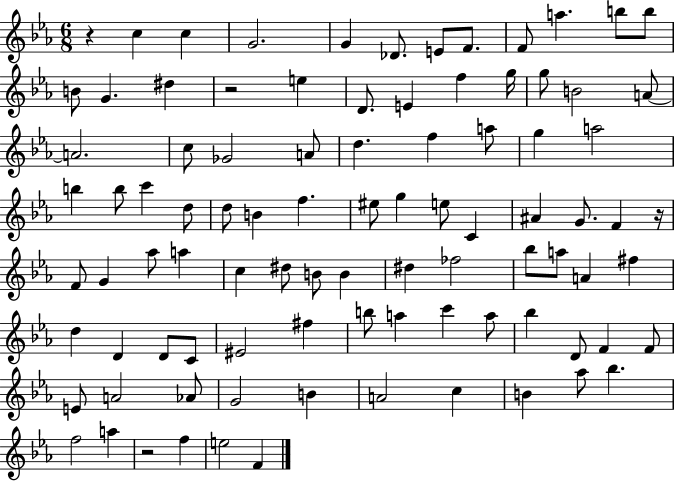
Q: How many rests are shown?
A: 4